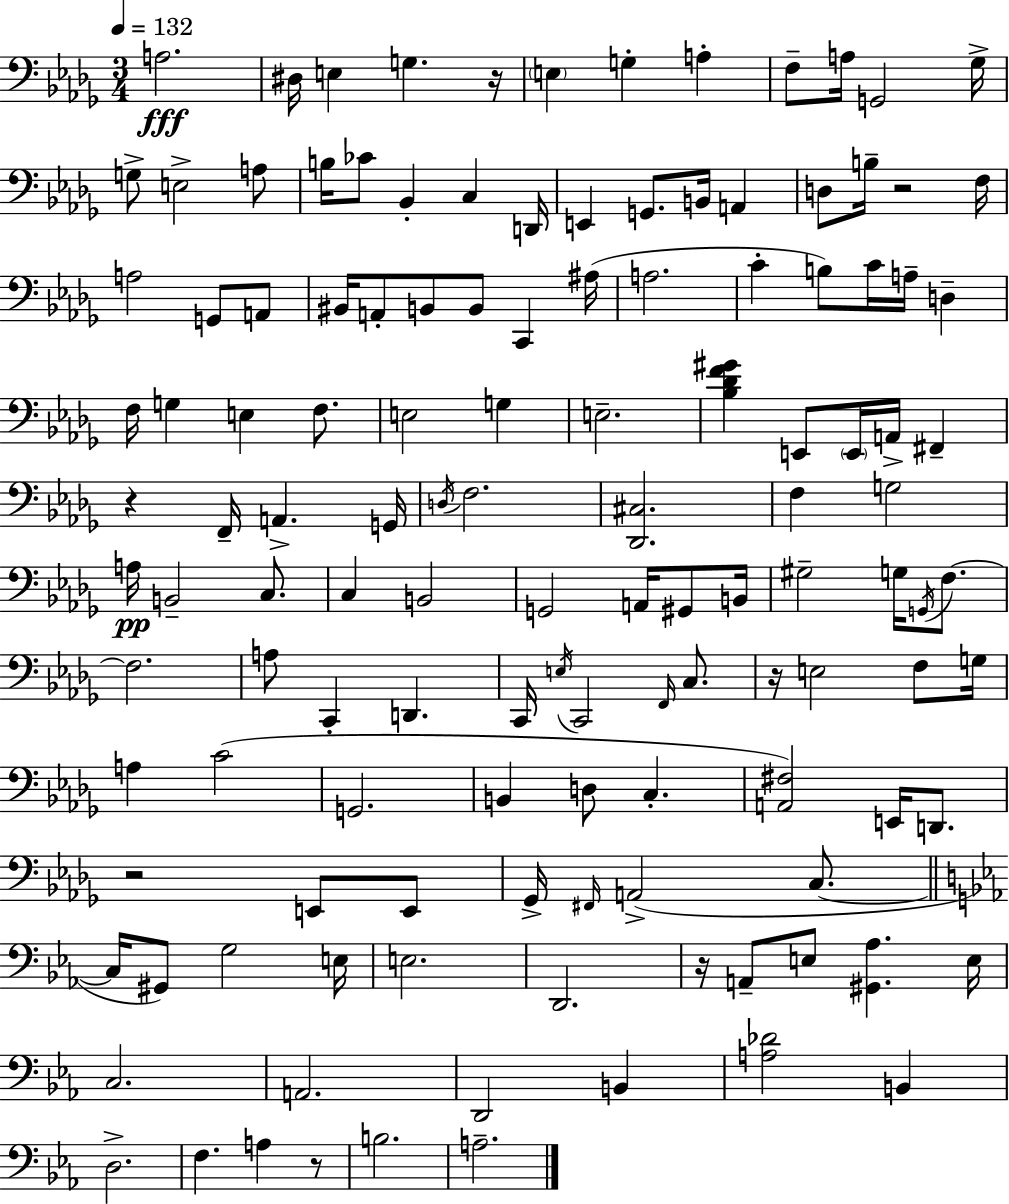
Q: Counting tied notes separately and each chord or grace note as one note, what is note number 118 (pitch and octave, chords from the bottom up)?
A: D3